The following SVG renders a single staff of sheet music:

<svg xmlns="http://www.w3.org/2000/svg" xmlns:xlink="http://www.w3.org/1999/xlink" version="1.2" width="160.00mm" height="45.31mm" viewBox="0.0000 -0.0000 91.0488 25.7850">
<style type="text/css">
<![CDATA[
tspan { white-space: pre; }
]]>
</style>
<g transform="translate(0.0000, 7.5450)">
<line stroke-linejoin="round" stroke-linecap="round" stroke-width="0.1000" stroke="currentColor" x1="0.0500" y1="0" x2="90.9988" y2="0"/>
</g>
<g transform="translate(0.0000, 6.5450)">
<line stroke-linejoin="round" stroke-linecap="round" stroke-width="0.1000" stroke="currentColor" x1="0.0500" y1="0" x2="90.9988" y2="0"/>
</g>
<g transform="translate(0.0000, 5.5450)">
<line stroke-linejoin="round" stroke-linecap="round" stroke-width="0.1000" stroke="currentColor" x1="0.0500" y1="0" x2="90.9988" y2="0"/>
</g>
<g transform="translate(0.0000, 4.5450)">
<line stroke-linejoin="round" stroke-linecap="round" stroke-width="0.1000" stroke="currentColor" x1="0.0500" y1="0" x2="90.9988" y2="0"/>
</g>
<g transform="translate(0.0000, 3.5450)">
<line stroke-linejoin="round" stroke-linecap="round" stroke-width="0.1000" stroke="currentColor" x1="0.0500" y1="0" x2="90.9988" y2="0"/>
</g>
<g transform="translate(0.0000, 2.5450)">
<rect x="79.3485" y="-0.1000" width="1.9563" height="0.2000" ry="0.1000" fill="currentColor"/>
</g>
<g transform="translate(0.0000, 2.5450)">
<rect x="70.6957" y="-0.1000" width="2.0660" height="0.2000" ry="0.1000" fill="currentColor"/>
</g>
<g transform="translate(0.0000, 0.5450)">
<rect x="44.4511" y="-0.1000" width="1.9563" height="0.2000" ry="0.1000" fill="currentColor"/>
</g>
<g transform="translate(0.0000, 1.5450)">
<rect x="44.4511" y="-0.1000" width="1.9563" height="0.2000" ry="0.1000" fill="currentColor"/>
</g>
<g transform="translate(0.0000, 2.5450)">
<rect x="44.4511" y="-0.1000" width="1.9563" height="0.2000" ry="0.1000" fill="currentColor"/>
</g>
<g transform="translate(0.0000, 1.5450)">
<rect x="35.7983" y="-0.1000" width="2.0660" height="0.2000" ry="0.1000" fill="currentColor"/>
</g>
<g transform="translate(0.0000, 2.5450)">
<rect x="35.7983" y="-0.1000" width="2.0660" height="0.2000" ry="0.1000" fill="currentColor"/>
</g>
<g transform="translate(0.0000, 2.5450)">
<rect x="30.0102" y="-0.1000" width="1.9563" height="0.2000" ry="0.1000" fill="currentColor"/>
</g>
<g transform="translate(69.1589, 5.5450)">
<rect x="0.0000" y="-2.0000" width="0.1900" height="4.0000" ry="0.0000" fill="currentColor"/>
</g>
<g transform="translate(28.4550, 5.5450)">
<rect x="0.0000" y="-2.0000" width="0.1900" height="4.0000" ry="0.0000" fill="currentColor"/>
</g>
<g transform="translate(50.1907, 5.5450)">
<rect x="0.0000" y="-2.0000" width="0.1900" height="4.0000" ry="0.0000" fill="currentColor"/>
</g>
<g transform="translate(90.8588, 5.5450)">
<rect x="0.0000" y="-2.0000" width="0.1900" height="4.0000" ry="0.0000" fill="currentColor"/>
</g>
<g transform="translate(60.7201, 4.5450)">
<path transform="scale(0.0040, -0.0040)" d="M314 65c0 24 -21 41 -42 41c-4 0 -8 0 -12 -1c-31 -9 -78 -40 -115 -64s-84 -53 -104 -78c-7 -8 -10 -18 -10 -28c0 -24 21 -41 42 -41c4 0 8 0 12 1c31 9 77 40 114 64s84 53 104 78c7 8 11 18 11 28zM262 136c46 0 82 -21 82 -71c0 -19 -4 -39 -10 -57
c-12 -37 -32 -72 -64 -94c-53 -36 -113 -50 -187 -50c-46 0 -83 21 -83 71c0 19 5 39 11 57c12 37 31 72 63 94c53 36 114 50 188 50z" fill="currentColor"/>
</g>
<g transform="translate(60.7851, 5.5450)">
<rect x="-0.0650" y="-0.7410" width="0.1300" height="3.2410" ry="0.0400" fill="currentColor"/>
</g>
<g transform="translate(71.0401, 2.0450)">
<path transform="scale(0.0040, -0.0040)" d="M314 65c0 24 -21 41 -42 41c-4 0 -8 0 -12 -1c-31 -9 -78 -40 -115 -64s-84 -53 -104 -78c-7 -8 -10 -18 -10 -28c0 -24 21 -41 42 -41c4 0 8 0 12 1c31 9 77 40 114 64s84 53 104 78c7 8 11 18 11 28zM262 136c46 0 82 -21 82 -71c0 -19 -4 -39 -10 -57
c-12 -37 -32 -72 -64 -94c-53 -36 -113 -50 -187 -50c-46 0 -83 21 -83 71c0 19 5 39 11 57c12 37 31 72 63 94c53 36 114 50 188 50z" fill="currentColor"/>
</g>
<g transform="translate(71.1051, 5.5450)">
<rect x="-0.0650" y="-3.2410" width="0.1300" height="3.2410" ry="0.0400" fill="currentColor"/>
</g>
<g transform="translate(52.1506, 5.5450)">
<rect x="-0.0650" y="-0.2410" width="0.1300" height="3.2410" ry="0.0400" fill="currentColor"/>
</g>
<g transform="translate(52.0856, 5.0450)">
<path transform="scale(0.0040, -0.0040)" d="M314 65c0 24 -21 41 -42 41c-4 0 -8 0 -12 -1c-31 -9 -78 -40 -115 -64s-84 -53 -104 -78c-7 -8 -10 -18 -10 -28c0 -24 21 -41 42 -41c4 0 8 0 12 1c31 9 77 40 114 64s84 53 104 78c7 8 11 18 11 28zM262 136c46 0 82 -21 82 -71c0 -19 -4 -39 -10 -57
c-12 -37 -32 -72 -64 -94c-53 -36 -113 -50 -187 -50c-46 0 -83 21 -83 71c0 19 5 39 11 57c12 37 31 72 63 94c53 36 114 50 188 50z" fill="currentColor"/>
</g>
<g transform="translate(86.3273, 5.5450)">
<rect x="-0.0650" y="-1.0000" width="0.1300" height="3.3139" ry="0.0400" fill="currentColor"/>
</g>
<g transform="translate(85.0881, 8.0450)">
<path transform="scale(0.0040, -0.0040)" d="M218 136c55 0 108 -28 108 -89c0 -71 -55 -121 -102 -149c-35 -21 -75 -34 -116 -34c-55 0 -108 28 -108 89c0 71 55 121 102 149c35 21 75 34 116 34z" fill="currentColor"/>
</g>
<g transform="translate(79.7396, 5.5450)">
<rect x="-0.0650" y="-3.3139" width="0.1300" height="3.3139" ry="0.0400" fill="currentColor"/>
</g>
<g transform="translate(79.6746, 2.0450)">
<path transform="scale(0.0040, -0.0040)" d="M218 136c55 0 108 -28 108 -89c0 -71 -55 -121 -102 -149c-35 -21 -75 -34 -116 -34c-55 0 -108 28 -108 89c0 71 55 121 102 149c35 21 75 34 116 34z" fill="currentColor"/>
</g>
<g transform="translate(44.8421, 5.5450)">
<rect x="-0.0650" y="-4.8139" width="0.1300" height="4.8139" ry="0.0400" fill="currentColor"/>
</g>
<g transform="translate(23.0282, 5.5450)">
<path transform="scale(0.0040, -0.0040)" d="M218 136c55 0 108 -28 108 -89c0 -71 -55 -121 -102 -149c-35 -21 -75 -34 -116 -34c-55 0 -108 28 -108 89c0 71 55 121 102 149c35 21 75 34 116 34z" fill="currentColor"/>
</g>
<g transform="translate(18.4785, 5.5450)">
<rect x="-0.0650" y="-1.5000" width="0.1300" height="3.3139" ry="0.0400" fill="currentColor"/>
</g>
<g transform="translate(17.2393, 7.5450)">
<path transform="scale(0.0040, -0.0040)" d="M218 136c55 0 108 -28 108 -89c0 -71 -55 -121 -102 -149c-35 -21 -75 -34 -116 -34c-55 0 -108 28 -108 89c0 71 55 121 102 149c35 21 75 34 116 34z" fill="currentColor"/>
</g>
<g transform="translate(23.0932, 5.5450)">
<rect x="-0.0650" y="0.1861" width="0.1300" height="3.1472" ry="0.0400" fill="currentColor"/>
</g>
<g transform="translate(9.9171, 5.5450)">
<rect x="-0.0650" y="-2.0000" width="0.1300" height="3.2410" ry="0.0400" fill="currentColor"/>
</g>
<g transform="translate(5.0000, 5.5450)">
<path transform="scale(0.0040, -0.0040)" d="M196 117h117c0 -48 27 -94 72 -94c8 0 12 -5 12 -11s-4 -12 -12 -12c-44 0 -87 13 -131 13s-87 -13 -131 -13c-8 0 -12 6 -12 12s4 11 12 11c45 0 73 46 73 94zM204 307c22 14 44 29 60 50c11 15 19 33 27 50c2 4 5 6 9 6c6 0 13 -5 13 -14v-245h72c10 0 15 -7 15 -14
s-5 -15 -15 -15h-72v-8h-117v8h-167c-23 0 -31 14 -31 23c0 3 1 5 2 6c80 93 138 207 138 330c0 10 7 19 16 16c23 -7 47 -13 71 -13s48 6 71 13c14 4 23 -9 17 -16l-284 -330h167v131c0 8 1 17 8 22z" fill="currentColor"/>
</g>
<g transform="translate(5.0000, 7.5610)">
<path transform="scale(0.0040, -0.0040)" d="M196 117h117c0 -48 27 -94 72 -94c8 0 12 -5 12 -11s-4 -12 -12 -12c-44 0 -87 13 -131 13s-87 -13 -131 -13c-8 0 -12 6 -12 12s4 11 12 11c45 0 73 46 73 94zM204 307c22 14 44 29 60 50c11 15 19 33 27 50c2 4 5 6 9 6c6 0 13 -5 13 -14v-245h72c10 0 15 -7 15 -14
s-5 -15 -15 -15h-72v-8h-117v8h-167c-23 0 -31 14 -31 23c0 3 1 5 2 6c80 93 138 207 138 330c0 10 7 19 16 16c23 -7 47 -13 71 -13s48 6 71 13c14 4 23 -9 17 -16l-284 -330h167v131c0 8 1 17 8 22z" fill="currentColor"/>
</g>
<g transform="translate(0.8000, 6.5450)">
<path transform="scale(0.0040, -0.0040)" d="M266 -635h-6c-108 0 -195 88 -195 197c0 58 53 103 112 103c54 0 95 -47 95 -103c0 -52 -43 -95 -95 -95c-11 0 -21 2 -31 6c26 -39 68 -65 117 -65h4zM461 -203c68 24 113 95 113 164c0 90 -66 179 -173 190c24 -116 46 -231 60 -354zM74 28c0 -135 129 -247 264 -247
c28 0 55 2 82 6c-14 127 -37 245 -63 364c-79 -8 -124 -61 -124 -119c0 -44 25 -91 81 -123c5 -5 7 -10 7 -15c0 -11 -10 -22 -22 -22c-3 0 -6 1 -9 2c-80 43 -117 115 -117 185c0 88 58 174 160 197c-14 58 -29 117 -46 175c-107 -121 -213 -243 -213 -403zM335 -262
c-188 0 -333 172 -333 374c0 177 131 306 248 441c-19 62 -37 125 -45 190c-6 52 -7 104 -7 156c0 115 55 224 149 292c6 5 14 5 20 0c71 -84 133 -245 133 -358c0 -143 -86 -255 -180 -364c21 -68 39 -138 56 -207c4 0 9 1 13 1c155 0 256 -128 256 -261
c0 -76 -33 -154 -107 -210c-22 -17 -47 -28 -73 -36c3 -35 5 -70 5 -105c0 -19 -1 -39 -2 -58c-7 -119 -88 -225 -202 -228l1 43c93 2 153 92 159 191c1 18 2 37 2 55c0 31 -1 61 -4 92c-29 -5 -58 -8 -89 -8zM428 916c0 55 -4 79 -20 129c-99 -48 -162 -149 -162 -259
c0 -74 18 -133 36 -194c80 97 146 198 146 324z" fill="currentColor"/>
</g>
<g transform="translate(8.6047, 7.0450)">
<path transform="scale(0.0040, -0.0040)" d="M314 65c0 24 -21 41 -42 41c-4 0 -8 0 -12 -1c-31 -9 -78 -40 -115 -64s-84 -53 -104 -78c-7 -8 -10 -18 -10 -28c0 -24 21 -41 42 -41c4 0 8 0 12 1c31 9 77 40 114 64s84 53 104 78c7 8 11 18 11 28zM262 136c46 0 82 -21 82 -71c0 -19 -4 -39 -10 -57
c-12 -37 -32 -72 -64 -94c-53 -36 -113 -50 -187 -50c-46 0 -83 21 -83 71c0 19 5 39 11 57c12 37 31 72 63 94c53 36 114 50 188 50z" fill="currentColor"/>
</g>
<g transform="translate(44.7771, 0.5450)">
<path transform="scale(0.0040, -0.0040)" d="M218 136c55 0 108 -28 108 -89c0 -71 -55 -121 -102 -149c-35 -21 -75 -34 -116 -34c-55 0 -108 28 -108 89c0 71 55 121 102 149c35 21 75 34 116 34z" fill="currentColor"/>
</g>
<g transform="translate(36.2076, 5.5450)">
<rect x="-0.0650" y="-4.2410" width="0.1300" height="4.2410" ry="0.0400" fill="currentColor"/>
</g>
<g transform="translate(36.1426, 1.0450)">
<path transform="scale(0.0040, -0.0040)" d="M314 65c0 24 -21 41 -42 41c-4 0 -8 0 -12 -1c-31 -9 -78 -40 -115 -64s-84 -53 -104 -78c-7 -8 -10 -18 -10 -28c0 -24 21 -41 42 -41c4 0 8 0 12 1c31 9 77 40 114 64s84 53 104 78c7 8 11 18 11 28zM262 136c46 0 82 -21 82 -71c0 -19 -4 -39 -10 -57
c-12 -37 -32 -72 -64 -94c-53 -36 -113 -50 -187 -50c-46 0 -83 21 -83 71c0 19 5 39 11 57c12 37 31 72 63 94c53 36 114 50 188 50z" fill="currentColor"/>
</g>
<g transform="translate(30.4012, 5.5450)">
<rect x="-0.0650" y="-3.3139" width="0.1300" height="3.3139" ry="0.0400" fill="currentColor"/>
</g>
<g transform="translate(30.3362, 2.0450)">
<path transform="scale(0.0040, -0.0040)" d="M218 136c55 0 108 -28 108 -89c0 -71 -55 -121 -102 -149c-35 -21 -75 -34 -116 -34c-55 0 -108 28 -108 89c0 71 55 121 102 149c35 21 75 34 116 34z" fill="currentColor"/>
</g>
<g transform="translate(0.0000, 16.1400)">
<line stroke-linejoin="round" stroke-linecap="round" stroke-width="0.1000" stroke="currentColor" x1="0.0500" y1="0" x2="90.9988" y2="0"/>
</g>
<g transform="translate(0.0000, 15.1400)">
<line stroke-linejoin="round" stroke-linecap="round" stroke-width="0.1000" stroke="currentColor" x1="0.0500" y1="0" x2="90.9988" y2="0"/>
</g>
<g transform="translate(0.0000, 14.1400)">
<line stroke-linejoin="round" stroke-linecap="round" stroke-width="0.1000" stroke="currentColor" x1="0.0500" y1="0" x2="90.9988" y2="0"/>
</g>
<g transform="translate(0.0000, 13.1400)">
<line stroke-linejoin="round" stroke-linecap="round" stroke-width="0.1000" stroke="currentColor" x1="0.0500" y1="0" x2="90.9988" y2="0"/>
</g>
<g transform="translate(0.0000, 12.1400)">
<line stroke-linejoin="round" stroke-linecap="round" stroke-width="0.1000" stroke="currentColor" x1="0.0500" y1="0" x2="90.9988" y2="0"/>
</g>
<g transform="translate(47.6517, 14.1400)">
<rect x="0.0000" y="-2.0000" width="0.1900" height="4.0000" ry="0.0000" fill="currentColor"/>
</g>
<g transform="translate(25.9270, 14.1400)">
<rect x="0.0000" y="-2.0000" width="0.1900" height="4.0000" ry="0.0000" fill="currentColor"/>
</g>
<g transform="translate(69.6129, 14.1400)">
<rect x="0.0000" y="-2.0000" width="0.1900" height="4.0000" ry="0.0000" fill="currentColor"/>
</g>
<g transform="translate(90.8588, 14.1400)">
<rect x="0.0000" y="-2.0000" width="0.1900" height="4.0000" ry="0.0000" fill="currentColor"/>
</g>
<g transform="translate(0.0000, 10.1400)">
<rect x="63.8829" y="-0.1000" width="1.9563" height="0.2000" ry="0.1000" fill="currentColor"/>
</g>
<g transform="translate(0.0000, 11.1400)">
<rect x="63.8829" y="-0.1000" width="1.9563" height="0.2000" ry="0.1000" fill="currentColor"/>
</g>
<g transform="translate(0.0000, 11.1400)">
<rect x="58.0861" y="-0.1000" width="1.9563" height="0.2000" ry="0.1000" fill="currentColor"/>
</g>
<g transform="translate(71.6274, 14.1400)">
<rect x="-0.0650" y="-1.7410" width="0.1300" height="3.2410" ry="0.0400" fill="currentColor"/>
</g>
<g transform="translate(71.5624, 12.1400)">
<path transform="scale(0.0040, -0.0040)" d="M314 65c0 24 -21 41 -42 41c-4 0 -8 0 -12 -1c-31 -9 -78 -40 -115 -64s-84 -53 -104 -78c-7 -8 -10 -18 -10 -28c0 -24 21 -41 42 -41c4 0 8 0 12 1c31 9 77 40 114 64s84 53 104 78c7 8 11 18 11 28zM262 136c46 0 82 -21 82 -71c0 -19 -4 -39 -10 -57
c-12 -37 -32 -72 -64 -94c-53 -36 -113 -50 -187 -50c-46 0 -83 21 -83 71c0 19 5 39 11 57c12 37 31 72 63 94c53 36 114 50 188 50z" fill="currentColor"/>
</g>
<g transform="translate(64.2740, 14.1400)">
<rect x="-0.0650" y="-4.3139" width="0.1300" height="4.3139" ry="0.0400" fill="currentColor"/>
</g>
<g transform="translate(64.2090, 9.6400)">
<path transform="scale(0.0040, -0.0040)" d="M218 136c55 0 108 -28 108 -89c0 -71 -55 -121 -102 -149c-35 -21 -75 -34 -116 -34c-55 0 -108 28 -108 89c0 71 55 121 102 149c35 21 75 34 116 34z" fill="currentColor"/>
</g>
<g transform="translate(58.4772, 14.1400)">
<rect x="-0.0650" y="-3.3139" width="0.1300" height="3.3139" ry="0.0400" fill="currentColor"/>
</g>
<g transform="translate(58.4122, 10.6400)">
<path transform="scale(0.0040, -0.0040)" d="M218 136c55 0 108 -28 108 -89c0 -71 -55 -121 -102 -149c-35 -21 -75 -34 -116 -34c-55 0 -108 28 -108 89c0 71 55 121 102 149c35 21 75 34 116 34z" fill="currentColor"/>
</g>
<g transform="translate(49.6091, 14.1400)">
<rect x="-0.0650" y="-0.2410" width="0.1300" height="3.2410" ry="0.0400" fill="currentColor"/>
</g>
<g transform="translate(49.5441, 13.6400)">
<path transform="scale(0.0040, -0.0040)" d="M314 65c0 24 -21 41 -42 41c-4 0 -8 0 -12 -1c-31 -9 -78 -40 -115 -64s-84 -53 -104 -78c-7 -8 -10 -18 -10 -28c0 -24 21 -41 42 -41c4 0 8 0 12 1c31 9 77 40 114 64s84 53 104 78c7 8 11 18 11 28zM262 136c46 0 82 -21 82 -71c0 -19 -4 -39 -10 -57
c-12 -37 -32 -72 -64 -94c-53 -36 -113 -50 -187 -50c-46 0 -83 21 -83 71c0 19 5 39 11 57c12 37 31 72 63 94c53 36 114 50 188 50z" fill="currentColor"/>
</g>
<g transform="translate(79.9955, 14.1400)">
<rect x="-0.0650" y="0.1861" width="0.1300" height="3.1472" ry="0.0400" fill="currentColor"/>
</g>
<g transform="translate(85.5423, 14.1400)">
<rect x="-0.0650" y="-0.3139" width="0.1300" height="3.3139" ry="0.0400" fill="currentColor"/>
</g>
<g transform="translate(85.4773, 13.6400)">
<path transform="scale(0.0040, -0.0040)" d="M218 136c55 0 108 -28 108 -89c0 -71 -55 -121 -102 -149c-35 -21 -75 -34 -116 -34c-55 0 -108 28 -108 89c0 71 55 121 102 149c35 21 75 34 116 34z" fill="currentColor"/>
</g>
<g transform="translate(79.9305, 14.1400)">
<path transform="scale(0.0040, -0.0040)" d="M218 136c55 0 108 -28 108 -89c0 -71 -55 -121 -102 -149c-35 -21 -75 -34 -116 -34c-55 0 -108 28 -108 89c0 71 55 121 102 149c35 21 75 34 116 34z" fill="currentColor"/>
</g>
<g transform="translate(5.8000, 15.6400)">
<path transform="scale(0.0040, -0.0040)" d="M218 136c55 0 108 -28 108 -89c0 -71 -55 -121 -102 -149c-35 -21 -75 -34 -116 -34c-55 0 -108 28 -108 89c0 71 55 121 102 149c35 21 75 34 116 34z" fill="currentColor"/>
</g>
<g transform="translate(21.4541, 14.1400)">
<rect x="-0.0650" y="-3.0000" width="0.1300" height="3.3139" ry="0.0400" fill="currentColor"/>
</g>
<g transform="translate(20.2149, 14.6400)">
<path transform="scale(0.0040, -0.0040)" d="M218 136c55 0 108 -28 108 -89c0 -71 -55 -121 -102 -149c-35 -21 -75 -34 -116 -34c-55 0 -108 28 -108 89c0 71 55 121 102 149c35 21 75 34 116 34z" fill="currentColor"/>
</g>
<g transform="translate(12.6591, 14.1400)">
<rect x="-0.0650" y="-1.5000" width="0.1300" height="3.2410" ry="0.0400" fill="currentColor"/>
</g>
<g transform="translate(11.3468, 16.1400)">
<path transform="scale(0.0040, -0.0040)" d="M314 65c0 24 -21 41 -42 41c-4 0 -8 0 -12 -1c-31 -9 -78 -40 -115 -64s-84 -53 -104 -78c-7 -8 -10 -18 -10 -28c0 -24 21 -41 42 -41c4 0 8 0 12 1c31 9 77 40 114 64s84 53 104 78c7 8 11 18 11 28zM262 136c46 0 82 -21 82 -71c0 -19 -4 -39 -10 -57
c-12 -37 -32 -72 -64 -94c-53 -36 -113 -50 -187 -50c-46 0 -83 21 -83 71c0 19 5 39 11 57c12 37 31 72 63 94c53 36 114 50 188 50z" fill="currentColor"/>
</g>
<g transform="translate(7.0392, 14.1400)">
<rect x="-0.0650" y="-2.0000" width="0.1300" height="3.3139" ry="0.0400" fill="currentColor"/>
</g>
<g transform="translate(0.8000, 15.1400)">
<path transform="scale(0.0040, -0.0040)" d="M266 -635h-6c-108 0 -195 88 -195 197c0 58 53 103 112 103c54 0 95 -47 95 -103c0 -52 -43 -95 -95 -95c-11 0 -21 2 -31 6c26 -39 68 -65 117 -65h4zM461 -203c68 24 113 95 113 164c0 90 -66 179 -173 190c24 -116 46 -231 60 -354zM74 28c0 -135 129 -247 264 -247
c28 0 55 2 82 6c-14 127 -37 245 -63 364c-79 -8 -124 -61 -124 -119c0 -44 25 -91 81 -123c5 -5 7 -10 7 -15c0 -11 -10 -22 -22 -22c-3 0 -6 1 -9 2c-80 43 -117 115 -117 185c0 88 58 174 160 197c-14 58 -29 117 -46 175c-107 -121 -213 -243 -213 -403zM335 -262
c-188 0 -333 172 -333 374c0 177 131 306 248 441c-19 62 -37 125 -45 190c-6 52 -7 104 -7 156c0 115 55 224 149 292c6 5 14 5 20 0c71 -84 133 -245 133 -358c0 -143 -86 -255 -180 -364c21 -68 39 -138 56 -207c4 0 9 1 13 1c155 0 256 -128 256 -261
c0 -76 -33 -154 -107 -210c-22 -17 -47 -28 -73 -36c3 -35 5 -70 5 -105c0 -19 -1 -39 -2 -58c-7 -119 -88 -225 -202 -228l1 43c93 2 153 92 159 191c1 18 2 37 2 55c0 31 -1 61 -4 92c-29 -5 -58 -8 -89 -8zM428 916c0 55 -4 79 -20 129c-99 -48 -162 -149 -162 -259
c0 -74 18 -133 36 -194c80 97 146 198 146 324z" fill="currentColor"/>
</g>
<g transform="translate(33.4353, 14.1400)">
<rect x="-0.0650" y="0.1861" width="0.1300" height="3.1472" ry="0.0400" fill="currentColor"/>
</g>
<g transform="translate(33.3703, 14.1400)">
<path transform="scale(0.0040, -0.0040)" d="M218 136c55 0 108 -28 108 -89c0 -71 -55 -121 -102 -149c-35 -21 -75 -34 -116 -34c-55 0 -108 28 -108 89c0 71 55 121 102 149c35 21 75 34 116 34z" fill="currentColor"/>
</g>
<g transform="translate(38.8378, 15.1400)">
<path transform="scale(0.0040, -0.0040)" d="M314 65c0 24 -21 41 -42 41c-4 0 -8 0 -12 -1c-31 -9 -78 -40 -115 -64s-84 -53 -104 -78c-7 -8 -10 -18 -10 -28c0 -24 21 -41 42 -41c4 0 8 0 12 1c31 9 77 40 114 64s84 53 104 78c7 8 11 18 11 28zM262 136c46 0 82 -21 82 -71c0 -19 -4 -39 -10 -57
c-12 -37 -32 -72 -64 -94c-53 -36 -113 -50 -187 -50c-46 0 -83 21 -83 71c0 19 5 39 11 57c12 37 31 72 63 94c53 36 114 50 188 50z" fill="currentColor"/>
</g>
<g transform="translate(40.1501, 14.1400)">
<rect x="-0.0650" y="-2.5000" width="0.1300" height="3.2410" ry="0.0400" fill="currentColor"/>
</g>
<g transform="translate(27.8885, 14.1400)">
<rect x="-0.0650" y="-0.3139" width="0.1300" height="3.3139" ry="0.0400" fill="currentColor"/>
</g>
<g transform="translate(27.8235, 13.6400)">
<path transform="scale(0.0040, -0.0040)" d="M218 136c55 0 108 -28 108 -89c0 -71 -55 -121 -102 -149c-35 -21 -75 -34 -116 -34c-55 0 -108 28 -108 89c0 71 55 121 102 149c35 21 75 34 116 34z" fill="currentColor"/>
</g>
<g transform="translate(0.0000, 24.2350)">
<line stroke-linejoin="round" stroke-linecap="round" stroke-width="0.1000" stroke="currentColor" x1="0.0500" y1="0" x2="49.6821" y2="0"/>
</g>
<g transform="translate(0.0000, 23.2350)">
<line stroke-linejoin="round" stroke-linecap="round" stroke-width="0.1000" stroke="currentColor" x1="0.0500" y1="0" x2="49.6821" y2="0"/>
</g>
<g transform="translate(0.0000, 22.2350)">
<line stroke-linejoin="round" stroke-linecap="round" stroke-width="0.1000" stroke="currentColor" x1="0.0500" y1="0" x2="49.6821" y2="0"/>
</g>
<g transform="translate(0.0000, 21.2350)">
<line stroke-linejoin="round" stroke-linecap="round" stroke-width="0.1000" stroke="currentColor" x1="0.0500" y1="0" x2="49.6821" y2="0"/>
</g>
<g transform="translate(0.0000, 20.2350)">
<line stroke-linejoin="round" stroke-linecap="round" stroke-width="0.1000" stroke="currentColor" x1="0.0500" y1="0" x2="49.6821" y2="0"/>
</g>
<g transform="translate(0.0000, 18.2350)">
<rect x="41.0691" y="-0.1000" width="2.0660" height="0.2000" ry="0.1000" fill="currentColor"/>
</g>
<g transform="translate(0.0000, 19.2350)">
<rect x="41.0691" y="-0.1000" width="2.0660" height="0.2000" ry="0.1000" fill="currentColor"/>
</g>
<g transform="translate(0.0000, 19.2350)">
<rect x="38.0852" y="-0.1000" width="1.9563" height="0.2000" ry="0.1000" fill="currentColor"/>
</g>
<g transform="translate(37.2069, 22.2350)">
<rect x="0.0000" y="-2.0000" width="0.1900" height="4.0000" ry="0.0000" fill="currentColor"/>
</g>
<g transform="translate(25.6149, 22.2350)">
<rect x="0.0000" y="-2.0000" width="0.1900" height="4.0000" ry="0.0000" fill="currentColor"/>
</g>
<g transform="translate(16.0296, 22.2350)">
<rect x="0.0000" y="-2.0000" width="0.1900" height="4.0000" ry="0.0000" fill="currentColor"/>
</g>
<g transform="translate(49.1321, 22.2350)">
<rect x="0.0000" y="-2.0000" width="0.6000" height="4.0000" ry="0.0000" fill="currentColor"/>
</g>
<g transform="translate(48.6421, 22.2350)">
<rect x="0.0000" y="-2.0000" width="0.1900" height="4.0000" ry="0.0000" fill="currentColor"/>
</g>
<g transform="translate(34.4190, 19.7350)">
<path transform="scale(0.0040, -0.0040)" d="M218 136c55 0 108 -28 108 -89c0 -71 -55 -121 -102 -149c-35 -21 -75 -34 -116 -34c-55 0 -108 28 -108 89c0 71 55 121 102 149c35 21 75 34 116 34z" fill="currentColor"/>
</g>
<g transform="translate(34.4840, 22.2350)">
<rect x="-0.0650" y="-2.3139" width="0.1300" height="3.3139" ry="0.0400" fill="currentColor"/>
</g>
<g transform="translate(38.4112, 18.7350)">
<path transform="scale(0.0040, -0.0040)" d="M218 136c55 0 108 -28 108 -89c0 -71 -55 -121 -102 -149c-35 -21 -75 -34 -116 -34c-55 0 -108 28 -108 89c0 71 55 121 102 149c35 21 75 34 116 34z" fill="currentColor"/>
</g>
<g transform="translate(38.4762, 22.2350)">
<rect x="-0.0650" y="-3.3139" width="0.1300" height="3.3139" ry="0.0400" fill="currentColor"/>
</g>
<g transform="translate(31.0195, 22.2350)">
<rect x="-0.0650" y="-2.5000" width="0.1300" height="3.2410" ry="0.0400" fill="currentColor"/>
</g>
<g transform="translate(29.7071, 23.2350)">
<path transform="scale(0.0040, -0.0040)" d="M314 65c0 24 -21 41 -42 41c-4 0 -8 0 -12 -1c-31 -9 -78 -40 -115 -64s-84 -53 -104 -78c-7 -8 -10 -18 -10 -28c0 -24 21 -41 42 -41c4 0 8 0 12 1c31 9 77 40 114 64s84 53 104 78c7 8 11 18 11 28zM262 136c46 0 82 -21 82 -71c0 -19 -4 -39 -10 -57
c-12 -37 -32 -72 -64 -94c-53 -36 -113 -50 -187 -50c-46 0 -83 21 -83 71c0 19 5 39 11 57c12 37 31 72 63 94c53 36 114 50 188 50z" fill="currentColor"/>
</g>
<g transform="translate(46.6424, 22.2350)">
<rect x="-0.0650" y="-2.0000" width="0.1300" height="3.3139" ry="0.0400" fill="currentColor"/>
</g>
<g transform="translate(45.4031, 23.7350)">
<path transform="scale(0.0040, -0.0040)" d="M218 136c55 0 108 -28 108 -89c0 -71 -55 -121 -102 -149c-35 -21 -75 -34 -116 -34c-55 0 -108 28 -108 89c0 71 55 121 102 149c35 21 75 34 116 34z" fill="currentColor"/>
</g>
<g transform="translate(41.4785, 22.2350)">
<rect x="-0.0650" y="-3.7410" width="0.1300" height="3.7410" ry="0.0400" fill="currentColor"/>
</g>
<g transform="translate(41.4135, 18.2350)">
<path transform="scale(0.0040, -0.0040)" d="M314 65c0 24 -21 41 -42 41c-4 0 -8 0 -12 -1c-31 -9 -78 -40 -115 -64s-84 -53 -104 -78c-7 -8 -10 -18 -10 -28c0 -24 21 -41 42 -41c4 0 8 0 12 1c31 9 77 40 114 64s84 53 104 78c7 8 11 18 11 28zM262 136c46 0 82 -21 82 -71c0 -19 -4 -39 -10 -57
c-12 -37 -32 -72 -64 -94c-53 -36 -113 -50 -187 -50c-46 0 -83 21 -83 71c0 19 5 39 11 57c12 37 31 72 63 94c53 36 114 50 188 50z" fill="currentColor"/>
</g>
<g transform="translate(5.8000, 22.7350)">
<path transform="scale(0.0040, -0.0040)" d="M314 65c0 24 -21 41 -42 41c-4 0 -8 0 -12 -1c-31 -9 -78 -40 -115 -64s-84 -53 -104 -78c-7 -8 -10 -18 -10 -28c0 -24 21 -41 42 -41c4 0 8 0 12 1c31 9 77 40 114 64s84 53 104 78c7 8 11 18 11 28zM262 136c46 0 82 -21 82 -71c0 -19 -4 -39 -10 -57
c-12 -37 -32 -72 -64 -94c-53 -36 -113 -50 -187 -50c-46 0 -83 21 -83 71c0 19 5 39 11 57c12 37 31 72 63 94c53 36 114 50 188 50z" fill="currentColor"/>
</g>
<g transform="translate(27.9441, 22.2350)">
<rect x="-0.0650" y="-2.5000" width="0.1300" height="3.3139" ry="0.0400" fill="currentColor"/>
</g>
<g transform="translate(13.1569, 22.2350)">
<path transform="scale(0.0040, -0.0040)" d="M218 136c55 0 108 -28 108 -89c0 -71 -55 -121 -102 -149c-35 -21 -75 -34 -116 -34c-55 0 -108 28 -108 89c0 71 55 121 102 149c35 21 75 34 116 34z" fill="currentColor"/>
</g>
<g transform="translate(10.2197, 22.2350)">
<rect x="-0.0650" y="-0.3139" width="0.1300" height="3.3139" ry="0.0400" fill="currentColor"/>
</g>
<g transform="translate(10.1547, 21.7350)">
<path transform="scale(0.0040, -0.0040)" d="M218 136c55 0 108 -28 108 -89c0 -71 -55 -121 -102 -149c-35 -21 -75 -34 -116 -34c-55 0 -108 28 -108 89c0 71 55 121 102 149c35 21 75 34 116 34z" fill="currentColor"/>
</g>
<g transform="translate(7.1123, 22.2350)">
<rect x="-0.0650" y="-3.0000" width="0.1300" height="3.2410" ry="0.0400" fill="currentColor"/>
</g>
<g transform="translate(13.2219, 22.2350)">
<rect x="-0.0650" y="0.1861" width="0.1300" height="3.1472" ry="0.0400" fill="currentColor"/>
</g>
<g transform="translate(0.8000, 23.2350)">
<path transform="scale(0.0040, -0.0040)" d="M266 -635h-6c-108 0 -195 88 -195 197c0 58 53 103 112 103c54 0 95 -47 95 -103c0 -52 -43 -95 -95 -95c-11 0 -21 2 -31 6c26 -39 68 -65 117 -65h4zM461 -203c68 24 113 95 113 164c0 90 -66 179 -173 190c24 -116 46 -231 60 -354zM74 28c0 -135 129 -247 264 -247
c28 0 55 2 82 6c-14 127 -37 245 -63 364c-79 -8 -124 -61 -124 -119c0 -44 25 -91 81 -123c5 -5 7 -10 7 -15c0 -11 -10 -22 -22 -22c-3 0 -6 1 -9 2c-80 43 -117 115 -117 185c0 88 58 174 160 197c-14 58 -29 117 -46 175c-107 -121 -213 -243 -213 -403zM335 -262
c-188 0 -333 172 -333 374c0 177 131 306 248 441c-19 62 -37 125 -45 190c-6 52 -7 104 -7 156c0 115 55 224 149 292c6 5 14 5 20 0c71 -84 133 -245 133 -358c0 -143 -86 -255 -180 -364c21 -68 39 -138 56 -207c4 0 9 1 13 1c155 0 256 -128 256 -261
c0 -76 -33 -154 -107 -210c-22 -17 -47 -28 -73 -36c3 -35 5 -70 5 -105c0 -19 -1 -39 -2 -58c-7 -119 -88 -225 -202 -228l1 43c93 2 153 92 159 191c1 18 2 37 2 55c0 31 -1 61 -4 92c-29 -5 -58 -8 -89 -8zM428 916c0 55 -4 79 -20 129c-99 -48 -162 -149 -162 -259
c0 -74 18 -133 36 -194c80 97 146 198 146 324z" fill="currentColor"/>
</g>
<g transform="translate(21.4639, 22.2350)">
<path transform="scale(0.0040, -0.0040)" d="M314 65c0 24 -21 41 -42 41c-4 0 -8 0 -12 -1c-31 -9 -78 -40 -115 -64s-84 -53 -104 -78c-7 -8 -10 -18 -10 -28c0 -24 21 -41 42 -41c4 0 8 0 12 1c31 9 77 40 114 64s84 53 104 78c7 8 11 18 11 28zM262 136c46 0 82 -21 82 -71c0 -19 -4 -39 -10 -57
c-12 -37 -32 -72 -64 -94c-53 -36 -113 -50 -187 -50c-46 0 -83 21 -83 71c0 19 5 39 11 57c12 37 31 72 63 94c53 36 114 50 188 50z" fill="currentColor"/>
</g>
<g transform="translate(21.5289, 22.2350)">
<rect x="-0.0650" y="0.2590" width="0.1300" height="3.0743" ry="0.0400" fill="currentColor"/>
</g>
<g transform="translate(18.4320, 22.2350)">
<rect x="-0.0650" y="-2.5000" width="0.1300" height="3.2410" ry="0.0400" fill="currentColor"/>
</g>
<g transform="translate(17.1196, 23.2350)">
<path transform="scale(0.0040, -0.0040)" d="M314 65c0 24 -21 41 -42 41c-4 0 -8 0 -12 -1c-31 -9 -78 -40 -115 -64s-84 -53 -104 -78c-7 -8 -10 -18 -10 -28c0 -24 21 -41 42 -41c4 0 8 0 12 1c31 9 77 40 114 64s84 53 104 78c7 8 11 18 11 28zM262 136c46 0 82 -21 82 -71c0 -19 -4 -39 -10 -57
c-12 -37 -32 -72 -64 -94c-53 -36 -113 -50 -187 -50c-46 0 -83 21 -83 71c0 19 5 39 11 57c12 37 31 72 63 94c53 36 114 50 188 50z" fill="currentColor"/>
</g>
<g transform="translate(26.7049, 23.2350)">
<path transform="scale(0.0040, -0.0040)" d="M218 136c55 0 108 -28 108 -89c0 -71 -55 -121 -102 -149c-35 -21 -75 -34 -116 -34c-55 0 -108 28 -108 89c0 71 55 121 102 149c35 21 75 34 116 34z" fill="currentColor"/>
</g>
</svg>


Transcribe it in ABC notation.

X:1
T:
M:4/4
L:1/8
K:C
F4 E2 B2 | b2 d'4 e'2 | c4 d4 | b4 b2 D2 |
F2 E4 A2 | c2 B2 G4 | c4 b2 d'2 | f4 B2 c2 |
A4 c2 B2 | G4 B4 | G2 G4 g2 | b2 c'4 F2 |]